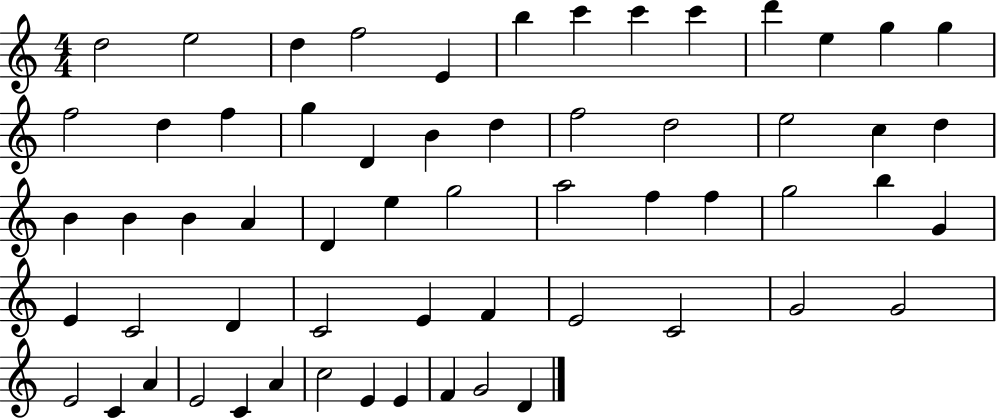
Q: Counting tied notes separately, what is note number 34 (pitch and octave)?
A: F5